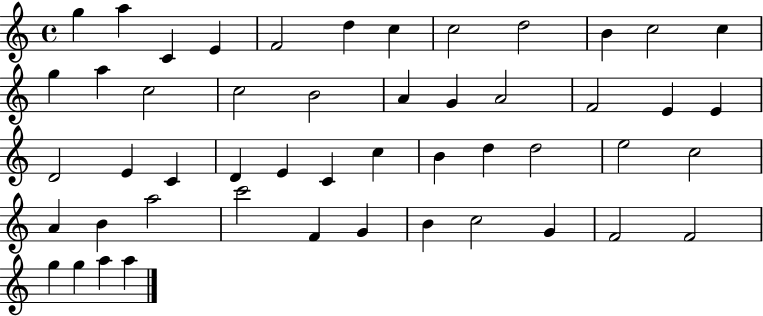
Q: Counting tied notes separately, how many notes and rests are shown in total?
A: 50